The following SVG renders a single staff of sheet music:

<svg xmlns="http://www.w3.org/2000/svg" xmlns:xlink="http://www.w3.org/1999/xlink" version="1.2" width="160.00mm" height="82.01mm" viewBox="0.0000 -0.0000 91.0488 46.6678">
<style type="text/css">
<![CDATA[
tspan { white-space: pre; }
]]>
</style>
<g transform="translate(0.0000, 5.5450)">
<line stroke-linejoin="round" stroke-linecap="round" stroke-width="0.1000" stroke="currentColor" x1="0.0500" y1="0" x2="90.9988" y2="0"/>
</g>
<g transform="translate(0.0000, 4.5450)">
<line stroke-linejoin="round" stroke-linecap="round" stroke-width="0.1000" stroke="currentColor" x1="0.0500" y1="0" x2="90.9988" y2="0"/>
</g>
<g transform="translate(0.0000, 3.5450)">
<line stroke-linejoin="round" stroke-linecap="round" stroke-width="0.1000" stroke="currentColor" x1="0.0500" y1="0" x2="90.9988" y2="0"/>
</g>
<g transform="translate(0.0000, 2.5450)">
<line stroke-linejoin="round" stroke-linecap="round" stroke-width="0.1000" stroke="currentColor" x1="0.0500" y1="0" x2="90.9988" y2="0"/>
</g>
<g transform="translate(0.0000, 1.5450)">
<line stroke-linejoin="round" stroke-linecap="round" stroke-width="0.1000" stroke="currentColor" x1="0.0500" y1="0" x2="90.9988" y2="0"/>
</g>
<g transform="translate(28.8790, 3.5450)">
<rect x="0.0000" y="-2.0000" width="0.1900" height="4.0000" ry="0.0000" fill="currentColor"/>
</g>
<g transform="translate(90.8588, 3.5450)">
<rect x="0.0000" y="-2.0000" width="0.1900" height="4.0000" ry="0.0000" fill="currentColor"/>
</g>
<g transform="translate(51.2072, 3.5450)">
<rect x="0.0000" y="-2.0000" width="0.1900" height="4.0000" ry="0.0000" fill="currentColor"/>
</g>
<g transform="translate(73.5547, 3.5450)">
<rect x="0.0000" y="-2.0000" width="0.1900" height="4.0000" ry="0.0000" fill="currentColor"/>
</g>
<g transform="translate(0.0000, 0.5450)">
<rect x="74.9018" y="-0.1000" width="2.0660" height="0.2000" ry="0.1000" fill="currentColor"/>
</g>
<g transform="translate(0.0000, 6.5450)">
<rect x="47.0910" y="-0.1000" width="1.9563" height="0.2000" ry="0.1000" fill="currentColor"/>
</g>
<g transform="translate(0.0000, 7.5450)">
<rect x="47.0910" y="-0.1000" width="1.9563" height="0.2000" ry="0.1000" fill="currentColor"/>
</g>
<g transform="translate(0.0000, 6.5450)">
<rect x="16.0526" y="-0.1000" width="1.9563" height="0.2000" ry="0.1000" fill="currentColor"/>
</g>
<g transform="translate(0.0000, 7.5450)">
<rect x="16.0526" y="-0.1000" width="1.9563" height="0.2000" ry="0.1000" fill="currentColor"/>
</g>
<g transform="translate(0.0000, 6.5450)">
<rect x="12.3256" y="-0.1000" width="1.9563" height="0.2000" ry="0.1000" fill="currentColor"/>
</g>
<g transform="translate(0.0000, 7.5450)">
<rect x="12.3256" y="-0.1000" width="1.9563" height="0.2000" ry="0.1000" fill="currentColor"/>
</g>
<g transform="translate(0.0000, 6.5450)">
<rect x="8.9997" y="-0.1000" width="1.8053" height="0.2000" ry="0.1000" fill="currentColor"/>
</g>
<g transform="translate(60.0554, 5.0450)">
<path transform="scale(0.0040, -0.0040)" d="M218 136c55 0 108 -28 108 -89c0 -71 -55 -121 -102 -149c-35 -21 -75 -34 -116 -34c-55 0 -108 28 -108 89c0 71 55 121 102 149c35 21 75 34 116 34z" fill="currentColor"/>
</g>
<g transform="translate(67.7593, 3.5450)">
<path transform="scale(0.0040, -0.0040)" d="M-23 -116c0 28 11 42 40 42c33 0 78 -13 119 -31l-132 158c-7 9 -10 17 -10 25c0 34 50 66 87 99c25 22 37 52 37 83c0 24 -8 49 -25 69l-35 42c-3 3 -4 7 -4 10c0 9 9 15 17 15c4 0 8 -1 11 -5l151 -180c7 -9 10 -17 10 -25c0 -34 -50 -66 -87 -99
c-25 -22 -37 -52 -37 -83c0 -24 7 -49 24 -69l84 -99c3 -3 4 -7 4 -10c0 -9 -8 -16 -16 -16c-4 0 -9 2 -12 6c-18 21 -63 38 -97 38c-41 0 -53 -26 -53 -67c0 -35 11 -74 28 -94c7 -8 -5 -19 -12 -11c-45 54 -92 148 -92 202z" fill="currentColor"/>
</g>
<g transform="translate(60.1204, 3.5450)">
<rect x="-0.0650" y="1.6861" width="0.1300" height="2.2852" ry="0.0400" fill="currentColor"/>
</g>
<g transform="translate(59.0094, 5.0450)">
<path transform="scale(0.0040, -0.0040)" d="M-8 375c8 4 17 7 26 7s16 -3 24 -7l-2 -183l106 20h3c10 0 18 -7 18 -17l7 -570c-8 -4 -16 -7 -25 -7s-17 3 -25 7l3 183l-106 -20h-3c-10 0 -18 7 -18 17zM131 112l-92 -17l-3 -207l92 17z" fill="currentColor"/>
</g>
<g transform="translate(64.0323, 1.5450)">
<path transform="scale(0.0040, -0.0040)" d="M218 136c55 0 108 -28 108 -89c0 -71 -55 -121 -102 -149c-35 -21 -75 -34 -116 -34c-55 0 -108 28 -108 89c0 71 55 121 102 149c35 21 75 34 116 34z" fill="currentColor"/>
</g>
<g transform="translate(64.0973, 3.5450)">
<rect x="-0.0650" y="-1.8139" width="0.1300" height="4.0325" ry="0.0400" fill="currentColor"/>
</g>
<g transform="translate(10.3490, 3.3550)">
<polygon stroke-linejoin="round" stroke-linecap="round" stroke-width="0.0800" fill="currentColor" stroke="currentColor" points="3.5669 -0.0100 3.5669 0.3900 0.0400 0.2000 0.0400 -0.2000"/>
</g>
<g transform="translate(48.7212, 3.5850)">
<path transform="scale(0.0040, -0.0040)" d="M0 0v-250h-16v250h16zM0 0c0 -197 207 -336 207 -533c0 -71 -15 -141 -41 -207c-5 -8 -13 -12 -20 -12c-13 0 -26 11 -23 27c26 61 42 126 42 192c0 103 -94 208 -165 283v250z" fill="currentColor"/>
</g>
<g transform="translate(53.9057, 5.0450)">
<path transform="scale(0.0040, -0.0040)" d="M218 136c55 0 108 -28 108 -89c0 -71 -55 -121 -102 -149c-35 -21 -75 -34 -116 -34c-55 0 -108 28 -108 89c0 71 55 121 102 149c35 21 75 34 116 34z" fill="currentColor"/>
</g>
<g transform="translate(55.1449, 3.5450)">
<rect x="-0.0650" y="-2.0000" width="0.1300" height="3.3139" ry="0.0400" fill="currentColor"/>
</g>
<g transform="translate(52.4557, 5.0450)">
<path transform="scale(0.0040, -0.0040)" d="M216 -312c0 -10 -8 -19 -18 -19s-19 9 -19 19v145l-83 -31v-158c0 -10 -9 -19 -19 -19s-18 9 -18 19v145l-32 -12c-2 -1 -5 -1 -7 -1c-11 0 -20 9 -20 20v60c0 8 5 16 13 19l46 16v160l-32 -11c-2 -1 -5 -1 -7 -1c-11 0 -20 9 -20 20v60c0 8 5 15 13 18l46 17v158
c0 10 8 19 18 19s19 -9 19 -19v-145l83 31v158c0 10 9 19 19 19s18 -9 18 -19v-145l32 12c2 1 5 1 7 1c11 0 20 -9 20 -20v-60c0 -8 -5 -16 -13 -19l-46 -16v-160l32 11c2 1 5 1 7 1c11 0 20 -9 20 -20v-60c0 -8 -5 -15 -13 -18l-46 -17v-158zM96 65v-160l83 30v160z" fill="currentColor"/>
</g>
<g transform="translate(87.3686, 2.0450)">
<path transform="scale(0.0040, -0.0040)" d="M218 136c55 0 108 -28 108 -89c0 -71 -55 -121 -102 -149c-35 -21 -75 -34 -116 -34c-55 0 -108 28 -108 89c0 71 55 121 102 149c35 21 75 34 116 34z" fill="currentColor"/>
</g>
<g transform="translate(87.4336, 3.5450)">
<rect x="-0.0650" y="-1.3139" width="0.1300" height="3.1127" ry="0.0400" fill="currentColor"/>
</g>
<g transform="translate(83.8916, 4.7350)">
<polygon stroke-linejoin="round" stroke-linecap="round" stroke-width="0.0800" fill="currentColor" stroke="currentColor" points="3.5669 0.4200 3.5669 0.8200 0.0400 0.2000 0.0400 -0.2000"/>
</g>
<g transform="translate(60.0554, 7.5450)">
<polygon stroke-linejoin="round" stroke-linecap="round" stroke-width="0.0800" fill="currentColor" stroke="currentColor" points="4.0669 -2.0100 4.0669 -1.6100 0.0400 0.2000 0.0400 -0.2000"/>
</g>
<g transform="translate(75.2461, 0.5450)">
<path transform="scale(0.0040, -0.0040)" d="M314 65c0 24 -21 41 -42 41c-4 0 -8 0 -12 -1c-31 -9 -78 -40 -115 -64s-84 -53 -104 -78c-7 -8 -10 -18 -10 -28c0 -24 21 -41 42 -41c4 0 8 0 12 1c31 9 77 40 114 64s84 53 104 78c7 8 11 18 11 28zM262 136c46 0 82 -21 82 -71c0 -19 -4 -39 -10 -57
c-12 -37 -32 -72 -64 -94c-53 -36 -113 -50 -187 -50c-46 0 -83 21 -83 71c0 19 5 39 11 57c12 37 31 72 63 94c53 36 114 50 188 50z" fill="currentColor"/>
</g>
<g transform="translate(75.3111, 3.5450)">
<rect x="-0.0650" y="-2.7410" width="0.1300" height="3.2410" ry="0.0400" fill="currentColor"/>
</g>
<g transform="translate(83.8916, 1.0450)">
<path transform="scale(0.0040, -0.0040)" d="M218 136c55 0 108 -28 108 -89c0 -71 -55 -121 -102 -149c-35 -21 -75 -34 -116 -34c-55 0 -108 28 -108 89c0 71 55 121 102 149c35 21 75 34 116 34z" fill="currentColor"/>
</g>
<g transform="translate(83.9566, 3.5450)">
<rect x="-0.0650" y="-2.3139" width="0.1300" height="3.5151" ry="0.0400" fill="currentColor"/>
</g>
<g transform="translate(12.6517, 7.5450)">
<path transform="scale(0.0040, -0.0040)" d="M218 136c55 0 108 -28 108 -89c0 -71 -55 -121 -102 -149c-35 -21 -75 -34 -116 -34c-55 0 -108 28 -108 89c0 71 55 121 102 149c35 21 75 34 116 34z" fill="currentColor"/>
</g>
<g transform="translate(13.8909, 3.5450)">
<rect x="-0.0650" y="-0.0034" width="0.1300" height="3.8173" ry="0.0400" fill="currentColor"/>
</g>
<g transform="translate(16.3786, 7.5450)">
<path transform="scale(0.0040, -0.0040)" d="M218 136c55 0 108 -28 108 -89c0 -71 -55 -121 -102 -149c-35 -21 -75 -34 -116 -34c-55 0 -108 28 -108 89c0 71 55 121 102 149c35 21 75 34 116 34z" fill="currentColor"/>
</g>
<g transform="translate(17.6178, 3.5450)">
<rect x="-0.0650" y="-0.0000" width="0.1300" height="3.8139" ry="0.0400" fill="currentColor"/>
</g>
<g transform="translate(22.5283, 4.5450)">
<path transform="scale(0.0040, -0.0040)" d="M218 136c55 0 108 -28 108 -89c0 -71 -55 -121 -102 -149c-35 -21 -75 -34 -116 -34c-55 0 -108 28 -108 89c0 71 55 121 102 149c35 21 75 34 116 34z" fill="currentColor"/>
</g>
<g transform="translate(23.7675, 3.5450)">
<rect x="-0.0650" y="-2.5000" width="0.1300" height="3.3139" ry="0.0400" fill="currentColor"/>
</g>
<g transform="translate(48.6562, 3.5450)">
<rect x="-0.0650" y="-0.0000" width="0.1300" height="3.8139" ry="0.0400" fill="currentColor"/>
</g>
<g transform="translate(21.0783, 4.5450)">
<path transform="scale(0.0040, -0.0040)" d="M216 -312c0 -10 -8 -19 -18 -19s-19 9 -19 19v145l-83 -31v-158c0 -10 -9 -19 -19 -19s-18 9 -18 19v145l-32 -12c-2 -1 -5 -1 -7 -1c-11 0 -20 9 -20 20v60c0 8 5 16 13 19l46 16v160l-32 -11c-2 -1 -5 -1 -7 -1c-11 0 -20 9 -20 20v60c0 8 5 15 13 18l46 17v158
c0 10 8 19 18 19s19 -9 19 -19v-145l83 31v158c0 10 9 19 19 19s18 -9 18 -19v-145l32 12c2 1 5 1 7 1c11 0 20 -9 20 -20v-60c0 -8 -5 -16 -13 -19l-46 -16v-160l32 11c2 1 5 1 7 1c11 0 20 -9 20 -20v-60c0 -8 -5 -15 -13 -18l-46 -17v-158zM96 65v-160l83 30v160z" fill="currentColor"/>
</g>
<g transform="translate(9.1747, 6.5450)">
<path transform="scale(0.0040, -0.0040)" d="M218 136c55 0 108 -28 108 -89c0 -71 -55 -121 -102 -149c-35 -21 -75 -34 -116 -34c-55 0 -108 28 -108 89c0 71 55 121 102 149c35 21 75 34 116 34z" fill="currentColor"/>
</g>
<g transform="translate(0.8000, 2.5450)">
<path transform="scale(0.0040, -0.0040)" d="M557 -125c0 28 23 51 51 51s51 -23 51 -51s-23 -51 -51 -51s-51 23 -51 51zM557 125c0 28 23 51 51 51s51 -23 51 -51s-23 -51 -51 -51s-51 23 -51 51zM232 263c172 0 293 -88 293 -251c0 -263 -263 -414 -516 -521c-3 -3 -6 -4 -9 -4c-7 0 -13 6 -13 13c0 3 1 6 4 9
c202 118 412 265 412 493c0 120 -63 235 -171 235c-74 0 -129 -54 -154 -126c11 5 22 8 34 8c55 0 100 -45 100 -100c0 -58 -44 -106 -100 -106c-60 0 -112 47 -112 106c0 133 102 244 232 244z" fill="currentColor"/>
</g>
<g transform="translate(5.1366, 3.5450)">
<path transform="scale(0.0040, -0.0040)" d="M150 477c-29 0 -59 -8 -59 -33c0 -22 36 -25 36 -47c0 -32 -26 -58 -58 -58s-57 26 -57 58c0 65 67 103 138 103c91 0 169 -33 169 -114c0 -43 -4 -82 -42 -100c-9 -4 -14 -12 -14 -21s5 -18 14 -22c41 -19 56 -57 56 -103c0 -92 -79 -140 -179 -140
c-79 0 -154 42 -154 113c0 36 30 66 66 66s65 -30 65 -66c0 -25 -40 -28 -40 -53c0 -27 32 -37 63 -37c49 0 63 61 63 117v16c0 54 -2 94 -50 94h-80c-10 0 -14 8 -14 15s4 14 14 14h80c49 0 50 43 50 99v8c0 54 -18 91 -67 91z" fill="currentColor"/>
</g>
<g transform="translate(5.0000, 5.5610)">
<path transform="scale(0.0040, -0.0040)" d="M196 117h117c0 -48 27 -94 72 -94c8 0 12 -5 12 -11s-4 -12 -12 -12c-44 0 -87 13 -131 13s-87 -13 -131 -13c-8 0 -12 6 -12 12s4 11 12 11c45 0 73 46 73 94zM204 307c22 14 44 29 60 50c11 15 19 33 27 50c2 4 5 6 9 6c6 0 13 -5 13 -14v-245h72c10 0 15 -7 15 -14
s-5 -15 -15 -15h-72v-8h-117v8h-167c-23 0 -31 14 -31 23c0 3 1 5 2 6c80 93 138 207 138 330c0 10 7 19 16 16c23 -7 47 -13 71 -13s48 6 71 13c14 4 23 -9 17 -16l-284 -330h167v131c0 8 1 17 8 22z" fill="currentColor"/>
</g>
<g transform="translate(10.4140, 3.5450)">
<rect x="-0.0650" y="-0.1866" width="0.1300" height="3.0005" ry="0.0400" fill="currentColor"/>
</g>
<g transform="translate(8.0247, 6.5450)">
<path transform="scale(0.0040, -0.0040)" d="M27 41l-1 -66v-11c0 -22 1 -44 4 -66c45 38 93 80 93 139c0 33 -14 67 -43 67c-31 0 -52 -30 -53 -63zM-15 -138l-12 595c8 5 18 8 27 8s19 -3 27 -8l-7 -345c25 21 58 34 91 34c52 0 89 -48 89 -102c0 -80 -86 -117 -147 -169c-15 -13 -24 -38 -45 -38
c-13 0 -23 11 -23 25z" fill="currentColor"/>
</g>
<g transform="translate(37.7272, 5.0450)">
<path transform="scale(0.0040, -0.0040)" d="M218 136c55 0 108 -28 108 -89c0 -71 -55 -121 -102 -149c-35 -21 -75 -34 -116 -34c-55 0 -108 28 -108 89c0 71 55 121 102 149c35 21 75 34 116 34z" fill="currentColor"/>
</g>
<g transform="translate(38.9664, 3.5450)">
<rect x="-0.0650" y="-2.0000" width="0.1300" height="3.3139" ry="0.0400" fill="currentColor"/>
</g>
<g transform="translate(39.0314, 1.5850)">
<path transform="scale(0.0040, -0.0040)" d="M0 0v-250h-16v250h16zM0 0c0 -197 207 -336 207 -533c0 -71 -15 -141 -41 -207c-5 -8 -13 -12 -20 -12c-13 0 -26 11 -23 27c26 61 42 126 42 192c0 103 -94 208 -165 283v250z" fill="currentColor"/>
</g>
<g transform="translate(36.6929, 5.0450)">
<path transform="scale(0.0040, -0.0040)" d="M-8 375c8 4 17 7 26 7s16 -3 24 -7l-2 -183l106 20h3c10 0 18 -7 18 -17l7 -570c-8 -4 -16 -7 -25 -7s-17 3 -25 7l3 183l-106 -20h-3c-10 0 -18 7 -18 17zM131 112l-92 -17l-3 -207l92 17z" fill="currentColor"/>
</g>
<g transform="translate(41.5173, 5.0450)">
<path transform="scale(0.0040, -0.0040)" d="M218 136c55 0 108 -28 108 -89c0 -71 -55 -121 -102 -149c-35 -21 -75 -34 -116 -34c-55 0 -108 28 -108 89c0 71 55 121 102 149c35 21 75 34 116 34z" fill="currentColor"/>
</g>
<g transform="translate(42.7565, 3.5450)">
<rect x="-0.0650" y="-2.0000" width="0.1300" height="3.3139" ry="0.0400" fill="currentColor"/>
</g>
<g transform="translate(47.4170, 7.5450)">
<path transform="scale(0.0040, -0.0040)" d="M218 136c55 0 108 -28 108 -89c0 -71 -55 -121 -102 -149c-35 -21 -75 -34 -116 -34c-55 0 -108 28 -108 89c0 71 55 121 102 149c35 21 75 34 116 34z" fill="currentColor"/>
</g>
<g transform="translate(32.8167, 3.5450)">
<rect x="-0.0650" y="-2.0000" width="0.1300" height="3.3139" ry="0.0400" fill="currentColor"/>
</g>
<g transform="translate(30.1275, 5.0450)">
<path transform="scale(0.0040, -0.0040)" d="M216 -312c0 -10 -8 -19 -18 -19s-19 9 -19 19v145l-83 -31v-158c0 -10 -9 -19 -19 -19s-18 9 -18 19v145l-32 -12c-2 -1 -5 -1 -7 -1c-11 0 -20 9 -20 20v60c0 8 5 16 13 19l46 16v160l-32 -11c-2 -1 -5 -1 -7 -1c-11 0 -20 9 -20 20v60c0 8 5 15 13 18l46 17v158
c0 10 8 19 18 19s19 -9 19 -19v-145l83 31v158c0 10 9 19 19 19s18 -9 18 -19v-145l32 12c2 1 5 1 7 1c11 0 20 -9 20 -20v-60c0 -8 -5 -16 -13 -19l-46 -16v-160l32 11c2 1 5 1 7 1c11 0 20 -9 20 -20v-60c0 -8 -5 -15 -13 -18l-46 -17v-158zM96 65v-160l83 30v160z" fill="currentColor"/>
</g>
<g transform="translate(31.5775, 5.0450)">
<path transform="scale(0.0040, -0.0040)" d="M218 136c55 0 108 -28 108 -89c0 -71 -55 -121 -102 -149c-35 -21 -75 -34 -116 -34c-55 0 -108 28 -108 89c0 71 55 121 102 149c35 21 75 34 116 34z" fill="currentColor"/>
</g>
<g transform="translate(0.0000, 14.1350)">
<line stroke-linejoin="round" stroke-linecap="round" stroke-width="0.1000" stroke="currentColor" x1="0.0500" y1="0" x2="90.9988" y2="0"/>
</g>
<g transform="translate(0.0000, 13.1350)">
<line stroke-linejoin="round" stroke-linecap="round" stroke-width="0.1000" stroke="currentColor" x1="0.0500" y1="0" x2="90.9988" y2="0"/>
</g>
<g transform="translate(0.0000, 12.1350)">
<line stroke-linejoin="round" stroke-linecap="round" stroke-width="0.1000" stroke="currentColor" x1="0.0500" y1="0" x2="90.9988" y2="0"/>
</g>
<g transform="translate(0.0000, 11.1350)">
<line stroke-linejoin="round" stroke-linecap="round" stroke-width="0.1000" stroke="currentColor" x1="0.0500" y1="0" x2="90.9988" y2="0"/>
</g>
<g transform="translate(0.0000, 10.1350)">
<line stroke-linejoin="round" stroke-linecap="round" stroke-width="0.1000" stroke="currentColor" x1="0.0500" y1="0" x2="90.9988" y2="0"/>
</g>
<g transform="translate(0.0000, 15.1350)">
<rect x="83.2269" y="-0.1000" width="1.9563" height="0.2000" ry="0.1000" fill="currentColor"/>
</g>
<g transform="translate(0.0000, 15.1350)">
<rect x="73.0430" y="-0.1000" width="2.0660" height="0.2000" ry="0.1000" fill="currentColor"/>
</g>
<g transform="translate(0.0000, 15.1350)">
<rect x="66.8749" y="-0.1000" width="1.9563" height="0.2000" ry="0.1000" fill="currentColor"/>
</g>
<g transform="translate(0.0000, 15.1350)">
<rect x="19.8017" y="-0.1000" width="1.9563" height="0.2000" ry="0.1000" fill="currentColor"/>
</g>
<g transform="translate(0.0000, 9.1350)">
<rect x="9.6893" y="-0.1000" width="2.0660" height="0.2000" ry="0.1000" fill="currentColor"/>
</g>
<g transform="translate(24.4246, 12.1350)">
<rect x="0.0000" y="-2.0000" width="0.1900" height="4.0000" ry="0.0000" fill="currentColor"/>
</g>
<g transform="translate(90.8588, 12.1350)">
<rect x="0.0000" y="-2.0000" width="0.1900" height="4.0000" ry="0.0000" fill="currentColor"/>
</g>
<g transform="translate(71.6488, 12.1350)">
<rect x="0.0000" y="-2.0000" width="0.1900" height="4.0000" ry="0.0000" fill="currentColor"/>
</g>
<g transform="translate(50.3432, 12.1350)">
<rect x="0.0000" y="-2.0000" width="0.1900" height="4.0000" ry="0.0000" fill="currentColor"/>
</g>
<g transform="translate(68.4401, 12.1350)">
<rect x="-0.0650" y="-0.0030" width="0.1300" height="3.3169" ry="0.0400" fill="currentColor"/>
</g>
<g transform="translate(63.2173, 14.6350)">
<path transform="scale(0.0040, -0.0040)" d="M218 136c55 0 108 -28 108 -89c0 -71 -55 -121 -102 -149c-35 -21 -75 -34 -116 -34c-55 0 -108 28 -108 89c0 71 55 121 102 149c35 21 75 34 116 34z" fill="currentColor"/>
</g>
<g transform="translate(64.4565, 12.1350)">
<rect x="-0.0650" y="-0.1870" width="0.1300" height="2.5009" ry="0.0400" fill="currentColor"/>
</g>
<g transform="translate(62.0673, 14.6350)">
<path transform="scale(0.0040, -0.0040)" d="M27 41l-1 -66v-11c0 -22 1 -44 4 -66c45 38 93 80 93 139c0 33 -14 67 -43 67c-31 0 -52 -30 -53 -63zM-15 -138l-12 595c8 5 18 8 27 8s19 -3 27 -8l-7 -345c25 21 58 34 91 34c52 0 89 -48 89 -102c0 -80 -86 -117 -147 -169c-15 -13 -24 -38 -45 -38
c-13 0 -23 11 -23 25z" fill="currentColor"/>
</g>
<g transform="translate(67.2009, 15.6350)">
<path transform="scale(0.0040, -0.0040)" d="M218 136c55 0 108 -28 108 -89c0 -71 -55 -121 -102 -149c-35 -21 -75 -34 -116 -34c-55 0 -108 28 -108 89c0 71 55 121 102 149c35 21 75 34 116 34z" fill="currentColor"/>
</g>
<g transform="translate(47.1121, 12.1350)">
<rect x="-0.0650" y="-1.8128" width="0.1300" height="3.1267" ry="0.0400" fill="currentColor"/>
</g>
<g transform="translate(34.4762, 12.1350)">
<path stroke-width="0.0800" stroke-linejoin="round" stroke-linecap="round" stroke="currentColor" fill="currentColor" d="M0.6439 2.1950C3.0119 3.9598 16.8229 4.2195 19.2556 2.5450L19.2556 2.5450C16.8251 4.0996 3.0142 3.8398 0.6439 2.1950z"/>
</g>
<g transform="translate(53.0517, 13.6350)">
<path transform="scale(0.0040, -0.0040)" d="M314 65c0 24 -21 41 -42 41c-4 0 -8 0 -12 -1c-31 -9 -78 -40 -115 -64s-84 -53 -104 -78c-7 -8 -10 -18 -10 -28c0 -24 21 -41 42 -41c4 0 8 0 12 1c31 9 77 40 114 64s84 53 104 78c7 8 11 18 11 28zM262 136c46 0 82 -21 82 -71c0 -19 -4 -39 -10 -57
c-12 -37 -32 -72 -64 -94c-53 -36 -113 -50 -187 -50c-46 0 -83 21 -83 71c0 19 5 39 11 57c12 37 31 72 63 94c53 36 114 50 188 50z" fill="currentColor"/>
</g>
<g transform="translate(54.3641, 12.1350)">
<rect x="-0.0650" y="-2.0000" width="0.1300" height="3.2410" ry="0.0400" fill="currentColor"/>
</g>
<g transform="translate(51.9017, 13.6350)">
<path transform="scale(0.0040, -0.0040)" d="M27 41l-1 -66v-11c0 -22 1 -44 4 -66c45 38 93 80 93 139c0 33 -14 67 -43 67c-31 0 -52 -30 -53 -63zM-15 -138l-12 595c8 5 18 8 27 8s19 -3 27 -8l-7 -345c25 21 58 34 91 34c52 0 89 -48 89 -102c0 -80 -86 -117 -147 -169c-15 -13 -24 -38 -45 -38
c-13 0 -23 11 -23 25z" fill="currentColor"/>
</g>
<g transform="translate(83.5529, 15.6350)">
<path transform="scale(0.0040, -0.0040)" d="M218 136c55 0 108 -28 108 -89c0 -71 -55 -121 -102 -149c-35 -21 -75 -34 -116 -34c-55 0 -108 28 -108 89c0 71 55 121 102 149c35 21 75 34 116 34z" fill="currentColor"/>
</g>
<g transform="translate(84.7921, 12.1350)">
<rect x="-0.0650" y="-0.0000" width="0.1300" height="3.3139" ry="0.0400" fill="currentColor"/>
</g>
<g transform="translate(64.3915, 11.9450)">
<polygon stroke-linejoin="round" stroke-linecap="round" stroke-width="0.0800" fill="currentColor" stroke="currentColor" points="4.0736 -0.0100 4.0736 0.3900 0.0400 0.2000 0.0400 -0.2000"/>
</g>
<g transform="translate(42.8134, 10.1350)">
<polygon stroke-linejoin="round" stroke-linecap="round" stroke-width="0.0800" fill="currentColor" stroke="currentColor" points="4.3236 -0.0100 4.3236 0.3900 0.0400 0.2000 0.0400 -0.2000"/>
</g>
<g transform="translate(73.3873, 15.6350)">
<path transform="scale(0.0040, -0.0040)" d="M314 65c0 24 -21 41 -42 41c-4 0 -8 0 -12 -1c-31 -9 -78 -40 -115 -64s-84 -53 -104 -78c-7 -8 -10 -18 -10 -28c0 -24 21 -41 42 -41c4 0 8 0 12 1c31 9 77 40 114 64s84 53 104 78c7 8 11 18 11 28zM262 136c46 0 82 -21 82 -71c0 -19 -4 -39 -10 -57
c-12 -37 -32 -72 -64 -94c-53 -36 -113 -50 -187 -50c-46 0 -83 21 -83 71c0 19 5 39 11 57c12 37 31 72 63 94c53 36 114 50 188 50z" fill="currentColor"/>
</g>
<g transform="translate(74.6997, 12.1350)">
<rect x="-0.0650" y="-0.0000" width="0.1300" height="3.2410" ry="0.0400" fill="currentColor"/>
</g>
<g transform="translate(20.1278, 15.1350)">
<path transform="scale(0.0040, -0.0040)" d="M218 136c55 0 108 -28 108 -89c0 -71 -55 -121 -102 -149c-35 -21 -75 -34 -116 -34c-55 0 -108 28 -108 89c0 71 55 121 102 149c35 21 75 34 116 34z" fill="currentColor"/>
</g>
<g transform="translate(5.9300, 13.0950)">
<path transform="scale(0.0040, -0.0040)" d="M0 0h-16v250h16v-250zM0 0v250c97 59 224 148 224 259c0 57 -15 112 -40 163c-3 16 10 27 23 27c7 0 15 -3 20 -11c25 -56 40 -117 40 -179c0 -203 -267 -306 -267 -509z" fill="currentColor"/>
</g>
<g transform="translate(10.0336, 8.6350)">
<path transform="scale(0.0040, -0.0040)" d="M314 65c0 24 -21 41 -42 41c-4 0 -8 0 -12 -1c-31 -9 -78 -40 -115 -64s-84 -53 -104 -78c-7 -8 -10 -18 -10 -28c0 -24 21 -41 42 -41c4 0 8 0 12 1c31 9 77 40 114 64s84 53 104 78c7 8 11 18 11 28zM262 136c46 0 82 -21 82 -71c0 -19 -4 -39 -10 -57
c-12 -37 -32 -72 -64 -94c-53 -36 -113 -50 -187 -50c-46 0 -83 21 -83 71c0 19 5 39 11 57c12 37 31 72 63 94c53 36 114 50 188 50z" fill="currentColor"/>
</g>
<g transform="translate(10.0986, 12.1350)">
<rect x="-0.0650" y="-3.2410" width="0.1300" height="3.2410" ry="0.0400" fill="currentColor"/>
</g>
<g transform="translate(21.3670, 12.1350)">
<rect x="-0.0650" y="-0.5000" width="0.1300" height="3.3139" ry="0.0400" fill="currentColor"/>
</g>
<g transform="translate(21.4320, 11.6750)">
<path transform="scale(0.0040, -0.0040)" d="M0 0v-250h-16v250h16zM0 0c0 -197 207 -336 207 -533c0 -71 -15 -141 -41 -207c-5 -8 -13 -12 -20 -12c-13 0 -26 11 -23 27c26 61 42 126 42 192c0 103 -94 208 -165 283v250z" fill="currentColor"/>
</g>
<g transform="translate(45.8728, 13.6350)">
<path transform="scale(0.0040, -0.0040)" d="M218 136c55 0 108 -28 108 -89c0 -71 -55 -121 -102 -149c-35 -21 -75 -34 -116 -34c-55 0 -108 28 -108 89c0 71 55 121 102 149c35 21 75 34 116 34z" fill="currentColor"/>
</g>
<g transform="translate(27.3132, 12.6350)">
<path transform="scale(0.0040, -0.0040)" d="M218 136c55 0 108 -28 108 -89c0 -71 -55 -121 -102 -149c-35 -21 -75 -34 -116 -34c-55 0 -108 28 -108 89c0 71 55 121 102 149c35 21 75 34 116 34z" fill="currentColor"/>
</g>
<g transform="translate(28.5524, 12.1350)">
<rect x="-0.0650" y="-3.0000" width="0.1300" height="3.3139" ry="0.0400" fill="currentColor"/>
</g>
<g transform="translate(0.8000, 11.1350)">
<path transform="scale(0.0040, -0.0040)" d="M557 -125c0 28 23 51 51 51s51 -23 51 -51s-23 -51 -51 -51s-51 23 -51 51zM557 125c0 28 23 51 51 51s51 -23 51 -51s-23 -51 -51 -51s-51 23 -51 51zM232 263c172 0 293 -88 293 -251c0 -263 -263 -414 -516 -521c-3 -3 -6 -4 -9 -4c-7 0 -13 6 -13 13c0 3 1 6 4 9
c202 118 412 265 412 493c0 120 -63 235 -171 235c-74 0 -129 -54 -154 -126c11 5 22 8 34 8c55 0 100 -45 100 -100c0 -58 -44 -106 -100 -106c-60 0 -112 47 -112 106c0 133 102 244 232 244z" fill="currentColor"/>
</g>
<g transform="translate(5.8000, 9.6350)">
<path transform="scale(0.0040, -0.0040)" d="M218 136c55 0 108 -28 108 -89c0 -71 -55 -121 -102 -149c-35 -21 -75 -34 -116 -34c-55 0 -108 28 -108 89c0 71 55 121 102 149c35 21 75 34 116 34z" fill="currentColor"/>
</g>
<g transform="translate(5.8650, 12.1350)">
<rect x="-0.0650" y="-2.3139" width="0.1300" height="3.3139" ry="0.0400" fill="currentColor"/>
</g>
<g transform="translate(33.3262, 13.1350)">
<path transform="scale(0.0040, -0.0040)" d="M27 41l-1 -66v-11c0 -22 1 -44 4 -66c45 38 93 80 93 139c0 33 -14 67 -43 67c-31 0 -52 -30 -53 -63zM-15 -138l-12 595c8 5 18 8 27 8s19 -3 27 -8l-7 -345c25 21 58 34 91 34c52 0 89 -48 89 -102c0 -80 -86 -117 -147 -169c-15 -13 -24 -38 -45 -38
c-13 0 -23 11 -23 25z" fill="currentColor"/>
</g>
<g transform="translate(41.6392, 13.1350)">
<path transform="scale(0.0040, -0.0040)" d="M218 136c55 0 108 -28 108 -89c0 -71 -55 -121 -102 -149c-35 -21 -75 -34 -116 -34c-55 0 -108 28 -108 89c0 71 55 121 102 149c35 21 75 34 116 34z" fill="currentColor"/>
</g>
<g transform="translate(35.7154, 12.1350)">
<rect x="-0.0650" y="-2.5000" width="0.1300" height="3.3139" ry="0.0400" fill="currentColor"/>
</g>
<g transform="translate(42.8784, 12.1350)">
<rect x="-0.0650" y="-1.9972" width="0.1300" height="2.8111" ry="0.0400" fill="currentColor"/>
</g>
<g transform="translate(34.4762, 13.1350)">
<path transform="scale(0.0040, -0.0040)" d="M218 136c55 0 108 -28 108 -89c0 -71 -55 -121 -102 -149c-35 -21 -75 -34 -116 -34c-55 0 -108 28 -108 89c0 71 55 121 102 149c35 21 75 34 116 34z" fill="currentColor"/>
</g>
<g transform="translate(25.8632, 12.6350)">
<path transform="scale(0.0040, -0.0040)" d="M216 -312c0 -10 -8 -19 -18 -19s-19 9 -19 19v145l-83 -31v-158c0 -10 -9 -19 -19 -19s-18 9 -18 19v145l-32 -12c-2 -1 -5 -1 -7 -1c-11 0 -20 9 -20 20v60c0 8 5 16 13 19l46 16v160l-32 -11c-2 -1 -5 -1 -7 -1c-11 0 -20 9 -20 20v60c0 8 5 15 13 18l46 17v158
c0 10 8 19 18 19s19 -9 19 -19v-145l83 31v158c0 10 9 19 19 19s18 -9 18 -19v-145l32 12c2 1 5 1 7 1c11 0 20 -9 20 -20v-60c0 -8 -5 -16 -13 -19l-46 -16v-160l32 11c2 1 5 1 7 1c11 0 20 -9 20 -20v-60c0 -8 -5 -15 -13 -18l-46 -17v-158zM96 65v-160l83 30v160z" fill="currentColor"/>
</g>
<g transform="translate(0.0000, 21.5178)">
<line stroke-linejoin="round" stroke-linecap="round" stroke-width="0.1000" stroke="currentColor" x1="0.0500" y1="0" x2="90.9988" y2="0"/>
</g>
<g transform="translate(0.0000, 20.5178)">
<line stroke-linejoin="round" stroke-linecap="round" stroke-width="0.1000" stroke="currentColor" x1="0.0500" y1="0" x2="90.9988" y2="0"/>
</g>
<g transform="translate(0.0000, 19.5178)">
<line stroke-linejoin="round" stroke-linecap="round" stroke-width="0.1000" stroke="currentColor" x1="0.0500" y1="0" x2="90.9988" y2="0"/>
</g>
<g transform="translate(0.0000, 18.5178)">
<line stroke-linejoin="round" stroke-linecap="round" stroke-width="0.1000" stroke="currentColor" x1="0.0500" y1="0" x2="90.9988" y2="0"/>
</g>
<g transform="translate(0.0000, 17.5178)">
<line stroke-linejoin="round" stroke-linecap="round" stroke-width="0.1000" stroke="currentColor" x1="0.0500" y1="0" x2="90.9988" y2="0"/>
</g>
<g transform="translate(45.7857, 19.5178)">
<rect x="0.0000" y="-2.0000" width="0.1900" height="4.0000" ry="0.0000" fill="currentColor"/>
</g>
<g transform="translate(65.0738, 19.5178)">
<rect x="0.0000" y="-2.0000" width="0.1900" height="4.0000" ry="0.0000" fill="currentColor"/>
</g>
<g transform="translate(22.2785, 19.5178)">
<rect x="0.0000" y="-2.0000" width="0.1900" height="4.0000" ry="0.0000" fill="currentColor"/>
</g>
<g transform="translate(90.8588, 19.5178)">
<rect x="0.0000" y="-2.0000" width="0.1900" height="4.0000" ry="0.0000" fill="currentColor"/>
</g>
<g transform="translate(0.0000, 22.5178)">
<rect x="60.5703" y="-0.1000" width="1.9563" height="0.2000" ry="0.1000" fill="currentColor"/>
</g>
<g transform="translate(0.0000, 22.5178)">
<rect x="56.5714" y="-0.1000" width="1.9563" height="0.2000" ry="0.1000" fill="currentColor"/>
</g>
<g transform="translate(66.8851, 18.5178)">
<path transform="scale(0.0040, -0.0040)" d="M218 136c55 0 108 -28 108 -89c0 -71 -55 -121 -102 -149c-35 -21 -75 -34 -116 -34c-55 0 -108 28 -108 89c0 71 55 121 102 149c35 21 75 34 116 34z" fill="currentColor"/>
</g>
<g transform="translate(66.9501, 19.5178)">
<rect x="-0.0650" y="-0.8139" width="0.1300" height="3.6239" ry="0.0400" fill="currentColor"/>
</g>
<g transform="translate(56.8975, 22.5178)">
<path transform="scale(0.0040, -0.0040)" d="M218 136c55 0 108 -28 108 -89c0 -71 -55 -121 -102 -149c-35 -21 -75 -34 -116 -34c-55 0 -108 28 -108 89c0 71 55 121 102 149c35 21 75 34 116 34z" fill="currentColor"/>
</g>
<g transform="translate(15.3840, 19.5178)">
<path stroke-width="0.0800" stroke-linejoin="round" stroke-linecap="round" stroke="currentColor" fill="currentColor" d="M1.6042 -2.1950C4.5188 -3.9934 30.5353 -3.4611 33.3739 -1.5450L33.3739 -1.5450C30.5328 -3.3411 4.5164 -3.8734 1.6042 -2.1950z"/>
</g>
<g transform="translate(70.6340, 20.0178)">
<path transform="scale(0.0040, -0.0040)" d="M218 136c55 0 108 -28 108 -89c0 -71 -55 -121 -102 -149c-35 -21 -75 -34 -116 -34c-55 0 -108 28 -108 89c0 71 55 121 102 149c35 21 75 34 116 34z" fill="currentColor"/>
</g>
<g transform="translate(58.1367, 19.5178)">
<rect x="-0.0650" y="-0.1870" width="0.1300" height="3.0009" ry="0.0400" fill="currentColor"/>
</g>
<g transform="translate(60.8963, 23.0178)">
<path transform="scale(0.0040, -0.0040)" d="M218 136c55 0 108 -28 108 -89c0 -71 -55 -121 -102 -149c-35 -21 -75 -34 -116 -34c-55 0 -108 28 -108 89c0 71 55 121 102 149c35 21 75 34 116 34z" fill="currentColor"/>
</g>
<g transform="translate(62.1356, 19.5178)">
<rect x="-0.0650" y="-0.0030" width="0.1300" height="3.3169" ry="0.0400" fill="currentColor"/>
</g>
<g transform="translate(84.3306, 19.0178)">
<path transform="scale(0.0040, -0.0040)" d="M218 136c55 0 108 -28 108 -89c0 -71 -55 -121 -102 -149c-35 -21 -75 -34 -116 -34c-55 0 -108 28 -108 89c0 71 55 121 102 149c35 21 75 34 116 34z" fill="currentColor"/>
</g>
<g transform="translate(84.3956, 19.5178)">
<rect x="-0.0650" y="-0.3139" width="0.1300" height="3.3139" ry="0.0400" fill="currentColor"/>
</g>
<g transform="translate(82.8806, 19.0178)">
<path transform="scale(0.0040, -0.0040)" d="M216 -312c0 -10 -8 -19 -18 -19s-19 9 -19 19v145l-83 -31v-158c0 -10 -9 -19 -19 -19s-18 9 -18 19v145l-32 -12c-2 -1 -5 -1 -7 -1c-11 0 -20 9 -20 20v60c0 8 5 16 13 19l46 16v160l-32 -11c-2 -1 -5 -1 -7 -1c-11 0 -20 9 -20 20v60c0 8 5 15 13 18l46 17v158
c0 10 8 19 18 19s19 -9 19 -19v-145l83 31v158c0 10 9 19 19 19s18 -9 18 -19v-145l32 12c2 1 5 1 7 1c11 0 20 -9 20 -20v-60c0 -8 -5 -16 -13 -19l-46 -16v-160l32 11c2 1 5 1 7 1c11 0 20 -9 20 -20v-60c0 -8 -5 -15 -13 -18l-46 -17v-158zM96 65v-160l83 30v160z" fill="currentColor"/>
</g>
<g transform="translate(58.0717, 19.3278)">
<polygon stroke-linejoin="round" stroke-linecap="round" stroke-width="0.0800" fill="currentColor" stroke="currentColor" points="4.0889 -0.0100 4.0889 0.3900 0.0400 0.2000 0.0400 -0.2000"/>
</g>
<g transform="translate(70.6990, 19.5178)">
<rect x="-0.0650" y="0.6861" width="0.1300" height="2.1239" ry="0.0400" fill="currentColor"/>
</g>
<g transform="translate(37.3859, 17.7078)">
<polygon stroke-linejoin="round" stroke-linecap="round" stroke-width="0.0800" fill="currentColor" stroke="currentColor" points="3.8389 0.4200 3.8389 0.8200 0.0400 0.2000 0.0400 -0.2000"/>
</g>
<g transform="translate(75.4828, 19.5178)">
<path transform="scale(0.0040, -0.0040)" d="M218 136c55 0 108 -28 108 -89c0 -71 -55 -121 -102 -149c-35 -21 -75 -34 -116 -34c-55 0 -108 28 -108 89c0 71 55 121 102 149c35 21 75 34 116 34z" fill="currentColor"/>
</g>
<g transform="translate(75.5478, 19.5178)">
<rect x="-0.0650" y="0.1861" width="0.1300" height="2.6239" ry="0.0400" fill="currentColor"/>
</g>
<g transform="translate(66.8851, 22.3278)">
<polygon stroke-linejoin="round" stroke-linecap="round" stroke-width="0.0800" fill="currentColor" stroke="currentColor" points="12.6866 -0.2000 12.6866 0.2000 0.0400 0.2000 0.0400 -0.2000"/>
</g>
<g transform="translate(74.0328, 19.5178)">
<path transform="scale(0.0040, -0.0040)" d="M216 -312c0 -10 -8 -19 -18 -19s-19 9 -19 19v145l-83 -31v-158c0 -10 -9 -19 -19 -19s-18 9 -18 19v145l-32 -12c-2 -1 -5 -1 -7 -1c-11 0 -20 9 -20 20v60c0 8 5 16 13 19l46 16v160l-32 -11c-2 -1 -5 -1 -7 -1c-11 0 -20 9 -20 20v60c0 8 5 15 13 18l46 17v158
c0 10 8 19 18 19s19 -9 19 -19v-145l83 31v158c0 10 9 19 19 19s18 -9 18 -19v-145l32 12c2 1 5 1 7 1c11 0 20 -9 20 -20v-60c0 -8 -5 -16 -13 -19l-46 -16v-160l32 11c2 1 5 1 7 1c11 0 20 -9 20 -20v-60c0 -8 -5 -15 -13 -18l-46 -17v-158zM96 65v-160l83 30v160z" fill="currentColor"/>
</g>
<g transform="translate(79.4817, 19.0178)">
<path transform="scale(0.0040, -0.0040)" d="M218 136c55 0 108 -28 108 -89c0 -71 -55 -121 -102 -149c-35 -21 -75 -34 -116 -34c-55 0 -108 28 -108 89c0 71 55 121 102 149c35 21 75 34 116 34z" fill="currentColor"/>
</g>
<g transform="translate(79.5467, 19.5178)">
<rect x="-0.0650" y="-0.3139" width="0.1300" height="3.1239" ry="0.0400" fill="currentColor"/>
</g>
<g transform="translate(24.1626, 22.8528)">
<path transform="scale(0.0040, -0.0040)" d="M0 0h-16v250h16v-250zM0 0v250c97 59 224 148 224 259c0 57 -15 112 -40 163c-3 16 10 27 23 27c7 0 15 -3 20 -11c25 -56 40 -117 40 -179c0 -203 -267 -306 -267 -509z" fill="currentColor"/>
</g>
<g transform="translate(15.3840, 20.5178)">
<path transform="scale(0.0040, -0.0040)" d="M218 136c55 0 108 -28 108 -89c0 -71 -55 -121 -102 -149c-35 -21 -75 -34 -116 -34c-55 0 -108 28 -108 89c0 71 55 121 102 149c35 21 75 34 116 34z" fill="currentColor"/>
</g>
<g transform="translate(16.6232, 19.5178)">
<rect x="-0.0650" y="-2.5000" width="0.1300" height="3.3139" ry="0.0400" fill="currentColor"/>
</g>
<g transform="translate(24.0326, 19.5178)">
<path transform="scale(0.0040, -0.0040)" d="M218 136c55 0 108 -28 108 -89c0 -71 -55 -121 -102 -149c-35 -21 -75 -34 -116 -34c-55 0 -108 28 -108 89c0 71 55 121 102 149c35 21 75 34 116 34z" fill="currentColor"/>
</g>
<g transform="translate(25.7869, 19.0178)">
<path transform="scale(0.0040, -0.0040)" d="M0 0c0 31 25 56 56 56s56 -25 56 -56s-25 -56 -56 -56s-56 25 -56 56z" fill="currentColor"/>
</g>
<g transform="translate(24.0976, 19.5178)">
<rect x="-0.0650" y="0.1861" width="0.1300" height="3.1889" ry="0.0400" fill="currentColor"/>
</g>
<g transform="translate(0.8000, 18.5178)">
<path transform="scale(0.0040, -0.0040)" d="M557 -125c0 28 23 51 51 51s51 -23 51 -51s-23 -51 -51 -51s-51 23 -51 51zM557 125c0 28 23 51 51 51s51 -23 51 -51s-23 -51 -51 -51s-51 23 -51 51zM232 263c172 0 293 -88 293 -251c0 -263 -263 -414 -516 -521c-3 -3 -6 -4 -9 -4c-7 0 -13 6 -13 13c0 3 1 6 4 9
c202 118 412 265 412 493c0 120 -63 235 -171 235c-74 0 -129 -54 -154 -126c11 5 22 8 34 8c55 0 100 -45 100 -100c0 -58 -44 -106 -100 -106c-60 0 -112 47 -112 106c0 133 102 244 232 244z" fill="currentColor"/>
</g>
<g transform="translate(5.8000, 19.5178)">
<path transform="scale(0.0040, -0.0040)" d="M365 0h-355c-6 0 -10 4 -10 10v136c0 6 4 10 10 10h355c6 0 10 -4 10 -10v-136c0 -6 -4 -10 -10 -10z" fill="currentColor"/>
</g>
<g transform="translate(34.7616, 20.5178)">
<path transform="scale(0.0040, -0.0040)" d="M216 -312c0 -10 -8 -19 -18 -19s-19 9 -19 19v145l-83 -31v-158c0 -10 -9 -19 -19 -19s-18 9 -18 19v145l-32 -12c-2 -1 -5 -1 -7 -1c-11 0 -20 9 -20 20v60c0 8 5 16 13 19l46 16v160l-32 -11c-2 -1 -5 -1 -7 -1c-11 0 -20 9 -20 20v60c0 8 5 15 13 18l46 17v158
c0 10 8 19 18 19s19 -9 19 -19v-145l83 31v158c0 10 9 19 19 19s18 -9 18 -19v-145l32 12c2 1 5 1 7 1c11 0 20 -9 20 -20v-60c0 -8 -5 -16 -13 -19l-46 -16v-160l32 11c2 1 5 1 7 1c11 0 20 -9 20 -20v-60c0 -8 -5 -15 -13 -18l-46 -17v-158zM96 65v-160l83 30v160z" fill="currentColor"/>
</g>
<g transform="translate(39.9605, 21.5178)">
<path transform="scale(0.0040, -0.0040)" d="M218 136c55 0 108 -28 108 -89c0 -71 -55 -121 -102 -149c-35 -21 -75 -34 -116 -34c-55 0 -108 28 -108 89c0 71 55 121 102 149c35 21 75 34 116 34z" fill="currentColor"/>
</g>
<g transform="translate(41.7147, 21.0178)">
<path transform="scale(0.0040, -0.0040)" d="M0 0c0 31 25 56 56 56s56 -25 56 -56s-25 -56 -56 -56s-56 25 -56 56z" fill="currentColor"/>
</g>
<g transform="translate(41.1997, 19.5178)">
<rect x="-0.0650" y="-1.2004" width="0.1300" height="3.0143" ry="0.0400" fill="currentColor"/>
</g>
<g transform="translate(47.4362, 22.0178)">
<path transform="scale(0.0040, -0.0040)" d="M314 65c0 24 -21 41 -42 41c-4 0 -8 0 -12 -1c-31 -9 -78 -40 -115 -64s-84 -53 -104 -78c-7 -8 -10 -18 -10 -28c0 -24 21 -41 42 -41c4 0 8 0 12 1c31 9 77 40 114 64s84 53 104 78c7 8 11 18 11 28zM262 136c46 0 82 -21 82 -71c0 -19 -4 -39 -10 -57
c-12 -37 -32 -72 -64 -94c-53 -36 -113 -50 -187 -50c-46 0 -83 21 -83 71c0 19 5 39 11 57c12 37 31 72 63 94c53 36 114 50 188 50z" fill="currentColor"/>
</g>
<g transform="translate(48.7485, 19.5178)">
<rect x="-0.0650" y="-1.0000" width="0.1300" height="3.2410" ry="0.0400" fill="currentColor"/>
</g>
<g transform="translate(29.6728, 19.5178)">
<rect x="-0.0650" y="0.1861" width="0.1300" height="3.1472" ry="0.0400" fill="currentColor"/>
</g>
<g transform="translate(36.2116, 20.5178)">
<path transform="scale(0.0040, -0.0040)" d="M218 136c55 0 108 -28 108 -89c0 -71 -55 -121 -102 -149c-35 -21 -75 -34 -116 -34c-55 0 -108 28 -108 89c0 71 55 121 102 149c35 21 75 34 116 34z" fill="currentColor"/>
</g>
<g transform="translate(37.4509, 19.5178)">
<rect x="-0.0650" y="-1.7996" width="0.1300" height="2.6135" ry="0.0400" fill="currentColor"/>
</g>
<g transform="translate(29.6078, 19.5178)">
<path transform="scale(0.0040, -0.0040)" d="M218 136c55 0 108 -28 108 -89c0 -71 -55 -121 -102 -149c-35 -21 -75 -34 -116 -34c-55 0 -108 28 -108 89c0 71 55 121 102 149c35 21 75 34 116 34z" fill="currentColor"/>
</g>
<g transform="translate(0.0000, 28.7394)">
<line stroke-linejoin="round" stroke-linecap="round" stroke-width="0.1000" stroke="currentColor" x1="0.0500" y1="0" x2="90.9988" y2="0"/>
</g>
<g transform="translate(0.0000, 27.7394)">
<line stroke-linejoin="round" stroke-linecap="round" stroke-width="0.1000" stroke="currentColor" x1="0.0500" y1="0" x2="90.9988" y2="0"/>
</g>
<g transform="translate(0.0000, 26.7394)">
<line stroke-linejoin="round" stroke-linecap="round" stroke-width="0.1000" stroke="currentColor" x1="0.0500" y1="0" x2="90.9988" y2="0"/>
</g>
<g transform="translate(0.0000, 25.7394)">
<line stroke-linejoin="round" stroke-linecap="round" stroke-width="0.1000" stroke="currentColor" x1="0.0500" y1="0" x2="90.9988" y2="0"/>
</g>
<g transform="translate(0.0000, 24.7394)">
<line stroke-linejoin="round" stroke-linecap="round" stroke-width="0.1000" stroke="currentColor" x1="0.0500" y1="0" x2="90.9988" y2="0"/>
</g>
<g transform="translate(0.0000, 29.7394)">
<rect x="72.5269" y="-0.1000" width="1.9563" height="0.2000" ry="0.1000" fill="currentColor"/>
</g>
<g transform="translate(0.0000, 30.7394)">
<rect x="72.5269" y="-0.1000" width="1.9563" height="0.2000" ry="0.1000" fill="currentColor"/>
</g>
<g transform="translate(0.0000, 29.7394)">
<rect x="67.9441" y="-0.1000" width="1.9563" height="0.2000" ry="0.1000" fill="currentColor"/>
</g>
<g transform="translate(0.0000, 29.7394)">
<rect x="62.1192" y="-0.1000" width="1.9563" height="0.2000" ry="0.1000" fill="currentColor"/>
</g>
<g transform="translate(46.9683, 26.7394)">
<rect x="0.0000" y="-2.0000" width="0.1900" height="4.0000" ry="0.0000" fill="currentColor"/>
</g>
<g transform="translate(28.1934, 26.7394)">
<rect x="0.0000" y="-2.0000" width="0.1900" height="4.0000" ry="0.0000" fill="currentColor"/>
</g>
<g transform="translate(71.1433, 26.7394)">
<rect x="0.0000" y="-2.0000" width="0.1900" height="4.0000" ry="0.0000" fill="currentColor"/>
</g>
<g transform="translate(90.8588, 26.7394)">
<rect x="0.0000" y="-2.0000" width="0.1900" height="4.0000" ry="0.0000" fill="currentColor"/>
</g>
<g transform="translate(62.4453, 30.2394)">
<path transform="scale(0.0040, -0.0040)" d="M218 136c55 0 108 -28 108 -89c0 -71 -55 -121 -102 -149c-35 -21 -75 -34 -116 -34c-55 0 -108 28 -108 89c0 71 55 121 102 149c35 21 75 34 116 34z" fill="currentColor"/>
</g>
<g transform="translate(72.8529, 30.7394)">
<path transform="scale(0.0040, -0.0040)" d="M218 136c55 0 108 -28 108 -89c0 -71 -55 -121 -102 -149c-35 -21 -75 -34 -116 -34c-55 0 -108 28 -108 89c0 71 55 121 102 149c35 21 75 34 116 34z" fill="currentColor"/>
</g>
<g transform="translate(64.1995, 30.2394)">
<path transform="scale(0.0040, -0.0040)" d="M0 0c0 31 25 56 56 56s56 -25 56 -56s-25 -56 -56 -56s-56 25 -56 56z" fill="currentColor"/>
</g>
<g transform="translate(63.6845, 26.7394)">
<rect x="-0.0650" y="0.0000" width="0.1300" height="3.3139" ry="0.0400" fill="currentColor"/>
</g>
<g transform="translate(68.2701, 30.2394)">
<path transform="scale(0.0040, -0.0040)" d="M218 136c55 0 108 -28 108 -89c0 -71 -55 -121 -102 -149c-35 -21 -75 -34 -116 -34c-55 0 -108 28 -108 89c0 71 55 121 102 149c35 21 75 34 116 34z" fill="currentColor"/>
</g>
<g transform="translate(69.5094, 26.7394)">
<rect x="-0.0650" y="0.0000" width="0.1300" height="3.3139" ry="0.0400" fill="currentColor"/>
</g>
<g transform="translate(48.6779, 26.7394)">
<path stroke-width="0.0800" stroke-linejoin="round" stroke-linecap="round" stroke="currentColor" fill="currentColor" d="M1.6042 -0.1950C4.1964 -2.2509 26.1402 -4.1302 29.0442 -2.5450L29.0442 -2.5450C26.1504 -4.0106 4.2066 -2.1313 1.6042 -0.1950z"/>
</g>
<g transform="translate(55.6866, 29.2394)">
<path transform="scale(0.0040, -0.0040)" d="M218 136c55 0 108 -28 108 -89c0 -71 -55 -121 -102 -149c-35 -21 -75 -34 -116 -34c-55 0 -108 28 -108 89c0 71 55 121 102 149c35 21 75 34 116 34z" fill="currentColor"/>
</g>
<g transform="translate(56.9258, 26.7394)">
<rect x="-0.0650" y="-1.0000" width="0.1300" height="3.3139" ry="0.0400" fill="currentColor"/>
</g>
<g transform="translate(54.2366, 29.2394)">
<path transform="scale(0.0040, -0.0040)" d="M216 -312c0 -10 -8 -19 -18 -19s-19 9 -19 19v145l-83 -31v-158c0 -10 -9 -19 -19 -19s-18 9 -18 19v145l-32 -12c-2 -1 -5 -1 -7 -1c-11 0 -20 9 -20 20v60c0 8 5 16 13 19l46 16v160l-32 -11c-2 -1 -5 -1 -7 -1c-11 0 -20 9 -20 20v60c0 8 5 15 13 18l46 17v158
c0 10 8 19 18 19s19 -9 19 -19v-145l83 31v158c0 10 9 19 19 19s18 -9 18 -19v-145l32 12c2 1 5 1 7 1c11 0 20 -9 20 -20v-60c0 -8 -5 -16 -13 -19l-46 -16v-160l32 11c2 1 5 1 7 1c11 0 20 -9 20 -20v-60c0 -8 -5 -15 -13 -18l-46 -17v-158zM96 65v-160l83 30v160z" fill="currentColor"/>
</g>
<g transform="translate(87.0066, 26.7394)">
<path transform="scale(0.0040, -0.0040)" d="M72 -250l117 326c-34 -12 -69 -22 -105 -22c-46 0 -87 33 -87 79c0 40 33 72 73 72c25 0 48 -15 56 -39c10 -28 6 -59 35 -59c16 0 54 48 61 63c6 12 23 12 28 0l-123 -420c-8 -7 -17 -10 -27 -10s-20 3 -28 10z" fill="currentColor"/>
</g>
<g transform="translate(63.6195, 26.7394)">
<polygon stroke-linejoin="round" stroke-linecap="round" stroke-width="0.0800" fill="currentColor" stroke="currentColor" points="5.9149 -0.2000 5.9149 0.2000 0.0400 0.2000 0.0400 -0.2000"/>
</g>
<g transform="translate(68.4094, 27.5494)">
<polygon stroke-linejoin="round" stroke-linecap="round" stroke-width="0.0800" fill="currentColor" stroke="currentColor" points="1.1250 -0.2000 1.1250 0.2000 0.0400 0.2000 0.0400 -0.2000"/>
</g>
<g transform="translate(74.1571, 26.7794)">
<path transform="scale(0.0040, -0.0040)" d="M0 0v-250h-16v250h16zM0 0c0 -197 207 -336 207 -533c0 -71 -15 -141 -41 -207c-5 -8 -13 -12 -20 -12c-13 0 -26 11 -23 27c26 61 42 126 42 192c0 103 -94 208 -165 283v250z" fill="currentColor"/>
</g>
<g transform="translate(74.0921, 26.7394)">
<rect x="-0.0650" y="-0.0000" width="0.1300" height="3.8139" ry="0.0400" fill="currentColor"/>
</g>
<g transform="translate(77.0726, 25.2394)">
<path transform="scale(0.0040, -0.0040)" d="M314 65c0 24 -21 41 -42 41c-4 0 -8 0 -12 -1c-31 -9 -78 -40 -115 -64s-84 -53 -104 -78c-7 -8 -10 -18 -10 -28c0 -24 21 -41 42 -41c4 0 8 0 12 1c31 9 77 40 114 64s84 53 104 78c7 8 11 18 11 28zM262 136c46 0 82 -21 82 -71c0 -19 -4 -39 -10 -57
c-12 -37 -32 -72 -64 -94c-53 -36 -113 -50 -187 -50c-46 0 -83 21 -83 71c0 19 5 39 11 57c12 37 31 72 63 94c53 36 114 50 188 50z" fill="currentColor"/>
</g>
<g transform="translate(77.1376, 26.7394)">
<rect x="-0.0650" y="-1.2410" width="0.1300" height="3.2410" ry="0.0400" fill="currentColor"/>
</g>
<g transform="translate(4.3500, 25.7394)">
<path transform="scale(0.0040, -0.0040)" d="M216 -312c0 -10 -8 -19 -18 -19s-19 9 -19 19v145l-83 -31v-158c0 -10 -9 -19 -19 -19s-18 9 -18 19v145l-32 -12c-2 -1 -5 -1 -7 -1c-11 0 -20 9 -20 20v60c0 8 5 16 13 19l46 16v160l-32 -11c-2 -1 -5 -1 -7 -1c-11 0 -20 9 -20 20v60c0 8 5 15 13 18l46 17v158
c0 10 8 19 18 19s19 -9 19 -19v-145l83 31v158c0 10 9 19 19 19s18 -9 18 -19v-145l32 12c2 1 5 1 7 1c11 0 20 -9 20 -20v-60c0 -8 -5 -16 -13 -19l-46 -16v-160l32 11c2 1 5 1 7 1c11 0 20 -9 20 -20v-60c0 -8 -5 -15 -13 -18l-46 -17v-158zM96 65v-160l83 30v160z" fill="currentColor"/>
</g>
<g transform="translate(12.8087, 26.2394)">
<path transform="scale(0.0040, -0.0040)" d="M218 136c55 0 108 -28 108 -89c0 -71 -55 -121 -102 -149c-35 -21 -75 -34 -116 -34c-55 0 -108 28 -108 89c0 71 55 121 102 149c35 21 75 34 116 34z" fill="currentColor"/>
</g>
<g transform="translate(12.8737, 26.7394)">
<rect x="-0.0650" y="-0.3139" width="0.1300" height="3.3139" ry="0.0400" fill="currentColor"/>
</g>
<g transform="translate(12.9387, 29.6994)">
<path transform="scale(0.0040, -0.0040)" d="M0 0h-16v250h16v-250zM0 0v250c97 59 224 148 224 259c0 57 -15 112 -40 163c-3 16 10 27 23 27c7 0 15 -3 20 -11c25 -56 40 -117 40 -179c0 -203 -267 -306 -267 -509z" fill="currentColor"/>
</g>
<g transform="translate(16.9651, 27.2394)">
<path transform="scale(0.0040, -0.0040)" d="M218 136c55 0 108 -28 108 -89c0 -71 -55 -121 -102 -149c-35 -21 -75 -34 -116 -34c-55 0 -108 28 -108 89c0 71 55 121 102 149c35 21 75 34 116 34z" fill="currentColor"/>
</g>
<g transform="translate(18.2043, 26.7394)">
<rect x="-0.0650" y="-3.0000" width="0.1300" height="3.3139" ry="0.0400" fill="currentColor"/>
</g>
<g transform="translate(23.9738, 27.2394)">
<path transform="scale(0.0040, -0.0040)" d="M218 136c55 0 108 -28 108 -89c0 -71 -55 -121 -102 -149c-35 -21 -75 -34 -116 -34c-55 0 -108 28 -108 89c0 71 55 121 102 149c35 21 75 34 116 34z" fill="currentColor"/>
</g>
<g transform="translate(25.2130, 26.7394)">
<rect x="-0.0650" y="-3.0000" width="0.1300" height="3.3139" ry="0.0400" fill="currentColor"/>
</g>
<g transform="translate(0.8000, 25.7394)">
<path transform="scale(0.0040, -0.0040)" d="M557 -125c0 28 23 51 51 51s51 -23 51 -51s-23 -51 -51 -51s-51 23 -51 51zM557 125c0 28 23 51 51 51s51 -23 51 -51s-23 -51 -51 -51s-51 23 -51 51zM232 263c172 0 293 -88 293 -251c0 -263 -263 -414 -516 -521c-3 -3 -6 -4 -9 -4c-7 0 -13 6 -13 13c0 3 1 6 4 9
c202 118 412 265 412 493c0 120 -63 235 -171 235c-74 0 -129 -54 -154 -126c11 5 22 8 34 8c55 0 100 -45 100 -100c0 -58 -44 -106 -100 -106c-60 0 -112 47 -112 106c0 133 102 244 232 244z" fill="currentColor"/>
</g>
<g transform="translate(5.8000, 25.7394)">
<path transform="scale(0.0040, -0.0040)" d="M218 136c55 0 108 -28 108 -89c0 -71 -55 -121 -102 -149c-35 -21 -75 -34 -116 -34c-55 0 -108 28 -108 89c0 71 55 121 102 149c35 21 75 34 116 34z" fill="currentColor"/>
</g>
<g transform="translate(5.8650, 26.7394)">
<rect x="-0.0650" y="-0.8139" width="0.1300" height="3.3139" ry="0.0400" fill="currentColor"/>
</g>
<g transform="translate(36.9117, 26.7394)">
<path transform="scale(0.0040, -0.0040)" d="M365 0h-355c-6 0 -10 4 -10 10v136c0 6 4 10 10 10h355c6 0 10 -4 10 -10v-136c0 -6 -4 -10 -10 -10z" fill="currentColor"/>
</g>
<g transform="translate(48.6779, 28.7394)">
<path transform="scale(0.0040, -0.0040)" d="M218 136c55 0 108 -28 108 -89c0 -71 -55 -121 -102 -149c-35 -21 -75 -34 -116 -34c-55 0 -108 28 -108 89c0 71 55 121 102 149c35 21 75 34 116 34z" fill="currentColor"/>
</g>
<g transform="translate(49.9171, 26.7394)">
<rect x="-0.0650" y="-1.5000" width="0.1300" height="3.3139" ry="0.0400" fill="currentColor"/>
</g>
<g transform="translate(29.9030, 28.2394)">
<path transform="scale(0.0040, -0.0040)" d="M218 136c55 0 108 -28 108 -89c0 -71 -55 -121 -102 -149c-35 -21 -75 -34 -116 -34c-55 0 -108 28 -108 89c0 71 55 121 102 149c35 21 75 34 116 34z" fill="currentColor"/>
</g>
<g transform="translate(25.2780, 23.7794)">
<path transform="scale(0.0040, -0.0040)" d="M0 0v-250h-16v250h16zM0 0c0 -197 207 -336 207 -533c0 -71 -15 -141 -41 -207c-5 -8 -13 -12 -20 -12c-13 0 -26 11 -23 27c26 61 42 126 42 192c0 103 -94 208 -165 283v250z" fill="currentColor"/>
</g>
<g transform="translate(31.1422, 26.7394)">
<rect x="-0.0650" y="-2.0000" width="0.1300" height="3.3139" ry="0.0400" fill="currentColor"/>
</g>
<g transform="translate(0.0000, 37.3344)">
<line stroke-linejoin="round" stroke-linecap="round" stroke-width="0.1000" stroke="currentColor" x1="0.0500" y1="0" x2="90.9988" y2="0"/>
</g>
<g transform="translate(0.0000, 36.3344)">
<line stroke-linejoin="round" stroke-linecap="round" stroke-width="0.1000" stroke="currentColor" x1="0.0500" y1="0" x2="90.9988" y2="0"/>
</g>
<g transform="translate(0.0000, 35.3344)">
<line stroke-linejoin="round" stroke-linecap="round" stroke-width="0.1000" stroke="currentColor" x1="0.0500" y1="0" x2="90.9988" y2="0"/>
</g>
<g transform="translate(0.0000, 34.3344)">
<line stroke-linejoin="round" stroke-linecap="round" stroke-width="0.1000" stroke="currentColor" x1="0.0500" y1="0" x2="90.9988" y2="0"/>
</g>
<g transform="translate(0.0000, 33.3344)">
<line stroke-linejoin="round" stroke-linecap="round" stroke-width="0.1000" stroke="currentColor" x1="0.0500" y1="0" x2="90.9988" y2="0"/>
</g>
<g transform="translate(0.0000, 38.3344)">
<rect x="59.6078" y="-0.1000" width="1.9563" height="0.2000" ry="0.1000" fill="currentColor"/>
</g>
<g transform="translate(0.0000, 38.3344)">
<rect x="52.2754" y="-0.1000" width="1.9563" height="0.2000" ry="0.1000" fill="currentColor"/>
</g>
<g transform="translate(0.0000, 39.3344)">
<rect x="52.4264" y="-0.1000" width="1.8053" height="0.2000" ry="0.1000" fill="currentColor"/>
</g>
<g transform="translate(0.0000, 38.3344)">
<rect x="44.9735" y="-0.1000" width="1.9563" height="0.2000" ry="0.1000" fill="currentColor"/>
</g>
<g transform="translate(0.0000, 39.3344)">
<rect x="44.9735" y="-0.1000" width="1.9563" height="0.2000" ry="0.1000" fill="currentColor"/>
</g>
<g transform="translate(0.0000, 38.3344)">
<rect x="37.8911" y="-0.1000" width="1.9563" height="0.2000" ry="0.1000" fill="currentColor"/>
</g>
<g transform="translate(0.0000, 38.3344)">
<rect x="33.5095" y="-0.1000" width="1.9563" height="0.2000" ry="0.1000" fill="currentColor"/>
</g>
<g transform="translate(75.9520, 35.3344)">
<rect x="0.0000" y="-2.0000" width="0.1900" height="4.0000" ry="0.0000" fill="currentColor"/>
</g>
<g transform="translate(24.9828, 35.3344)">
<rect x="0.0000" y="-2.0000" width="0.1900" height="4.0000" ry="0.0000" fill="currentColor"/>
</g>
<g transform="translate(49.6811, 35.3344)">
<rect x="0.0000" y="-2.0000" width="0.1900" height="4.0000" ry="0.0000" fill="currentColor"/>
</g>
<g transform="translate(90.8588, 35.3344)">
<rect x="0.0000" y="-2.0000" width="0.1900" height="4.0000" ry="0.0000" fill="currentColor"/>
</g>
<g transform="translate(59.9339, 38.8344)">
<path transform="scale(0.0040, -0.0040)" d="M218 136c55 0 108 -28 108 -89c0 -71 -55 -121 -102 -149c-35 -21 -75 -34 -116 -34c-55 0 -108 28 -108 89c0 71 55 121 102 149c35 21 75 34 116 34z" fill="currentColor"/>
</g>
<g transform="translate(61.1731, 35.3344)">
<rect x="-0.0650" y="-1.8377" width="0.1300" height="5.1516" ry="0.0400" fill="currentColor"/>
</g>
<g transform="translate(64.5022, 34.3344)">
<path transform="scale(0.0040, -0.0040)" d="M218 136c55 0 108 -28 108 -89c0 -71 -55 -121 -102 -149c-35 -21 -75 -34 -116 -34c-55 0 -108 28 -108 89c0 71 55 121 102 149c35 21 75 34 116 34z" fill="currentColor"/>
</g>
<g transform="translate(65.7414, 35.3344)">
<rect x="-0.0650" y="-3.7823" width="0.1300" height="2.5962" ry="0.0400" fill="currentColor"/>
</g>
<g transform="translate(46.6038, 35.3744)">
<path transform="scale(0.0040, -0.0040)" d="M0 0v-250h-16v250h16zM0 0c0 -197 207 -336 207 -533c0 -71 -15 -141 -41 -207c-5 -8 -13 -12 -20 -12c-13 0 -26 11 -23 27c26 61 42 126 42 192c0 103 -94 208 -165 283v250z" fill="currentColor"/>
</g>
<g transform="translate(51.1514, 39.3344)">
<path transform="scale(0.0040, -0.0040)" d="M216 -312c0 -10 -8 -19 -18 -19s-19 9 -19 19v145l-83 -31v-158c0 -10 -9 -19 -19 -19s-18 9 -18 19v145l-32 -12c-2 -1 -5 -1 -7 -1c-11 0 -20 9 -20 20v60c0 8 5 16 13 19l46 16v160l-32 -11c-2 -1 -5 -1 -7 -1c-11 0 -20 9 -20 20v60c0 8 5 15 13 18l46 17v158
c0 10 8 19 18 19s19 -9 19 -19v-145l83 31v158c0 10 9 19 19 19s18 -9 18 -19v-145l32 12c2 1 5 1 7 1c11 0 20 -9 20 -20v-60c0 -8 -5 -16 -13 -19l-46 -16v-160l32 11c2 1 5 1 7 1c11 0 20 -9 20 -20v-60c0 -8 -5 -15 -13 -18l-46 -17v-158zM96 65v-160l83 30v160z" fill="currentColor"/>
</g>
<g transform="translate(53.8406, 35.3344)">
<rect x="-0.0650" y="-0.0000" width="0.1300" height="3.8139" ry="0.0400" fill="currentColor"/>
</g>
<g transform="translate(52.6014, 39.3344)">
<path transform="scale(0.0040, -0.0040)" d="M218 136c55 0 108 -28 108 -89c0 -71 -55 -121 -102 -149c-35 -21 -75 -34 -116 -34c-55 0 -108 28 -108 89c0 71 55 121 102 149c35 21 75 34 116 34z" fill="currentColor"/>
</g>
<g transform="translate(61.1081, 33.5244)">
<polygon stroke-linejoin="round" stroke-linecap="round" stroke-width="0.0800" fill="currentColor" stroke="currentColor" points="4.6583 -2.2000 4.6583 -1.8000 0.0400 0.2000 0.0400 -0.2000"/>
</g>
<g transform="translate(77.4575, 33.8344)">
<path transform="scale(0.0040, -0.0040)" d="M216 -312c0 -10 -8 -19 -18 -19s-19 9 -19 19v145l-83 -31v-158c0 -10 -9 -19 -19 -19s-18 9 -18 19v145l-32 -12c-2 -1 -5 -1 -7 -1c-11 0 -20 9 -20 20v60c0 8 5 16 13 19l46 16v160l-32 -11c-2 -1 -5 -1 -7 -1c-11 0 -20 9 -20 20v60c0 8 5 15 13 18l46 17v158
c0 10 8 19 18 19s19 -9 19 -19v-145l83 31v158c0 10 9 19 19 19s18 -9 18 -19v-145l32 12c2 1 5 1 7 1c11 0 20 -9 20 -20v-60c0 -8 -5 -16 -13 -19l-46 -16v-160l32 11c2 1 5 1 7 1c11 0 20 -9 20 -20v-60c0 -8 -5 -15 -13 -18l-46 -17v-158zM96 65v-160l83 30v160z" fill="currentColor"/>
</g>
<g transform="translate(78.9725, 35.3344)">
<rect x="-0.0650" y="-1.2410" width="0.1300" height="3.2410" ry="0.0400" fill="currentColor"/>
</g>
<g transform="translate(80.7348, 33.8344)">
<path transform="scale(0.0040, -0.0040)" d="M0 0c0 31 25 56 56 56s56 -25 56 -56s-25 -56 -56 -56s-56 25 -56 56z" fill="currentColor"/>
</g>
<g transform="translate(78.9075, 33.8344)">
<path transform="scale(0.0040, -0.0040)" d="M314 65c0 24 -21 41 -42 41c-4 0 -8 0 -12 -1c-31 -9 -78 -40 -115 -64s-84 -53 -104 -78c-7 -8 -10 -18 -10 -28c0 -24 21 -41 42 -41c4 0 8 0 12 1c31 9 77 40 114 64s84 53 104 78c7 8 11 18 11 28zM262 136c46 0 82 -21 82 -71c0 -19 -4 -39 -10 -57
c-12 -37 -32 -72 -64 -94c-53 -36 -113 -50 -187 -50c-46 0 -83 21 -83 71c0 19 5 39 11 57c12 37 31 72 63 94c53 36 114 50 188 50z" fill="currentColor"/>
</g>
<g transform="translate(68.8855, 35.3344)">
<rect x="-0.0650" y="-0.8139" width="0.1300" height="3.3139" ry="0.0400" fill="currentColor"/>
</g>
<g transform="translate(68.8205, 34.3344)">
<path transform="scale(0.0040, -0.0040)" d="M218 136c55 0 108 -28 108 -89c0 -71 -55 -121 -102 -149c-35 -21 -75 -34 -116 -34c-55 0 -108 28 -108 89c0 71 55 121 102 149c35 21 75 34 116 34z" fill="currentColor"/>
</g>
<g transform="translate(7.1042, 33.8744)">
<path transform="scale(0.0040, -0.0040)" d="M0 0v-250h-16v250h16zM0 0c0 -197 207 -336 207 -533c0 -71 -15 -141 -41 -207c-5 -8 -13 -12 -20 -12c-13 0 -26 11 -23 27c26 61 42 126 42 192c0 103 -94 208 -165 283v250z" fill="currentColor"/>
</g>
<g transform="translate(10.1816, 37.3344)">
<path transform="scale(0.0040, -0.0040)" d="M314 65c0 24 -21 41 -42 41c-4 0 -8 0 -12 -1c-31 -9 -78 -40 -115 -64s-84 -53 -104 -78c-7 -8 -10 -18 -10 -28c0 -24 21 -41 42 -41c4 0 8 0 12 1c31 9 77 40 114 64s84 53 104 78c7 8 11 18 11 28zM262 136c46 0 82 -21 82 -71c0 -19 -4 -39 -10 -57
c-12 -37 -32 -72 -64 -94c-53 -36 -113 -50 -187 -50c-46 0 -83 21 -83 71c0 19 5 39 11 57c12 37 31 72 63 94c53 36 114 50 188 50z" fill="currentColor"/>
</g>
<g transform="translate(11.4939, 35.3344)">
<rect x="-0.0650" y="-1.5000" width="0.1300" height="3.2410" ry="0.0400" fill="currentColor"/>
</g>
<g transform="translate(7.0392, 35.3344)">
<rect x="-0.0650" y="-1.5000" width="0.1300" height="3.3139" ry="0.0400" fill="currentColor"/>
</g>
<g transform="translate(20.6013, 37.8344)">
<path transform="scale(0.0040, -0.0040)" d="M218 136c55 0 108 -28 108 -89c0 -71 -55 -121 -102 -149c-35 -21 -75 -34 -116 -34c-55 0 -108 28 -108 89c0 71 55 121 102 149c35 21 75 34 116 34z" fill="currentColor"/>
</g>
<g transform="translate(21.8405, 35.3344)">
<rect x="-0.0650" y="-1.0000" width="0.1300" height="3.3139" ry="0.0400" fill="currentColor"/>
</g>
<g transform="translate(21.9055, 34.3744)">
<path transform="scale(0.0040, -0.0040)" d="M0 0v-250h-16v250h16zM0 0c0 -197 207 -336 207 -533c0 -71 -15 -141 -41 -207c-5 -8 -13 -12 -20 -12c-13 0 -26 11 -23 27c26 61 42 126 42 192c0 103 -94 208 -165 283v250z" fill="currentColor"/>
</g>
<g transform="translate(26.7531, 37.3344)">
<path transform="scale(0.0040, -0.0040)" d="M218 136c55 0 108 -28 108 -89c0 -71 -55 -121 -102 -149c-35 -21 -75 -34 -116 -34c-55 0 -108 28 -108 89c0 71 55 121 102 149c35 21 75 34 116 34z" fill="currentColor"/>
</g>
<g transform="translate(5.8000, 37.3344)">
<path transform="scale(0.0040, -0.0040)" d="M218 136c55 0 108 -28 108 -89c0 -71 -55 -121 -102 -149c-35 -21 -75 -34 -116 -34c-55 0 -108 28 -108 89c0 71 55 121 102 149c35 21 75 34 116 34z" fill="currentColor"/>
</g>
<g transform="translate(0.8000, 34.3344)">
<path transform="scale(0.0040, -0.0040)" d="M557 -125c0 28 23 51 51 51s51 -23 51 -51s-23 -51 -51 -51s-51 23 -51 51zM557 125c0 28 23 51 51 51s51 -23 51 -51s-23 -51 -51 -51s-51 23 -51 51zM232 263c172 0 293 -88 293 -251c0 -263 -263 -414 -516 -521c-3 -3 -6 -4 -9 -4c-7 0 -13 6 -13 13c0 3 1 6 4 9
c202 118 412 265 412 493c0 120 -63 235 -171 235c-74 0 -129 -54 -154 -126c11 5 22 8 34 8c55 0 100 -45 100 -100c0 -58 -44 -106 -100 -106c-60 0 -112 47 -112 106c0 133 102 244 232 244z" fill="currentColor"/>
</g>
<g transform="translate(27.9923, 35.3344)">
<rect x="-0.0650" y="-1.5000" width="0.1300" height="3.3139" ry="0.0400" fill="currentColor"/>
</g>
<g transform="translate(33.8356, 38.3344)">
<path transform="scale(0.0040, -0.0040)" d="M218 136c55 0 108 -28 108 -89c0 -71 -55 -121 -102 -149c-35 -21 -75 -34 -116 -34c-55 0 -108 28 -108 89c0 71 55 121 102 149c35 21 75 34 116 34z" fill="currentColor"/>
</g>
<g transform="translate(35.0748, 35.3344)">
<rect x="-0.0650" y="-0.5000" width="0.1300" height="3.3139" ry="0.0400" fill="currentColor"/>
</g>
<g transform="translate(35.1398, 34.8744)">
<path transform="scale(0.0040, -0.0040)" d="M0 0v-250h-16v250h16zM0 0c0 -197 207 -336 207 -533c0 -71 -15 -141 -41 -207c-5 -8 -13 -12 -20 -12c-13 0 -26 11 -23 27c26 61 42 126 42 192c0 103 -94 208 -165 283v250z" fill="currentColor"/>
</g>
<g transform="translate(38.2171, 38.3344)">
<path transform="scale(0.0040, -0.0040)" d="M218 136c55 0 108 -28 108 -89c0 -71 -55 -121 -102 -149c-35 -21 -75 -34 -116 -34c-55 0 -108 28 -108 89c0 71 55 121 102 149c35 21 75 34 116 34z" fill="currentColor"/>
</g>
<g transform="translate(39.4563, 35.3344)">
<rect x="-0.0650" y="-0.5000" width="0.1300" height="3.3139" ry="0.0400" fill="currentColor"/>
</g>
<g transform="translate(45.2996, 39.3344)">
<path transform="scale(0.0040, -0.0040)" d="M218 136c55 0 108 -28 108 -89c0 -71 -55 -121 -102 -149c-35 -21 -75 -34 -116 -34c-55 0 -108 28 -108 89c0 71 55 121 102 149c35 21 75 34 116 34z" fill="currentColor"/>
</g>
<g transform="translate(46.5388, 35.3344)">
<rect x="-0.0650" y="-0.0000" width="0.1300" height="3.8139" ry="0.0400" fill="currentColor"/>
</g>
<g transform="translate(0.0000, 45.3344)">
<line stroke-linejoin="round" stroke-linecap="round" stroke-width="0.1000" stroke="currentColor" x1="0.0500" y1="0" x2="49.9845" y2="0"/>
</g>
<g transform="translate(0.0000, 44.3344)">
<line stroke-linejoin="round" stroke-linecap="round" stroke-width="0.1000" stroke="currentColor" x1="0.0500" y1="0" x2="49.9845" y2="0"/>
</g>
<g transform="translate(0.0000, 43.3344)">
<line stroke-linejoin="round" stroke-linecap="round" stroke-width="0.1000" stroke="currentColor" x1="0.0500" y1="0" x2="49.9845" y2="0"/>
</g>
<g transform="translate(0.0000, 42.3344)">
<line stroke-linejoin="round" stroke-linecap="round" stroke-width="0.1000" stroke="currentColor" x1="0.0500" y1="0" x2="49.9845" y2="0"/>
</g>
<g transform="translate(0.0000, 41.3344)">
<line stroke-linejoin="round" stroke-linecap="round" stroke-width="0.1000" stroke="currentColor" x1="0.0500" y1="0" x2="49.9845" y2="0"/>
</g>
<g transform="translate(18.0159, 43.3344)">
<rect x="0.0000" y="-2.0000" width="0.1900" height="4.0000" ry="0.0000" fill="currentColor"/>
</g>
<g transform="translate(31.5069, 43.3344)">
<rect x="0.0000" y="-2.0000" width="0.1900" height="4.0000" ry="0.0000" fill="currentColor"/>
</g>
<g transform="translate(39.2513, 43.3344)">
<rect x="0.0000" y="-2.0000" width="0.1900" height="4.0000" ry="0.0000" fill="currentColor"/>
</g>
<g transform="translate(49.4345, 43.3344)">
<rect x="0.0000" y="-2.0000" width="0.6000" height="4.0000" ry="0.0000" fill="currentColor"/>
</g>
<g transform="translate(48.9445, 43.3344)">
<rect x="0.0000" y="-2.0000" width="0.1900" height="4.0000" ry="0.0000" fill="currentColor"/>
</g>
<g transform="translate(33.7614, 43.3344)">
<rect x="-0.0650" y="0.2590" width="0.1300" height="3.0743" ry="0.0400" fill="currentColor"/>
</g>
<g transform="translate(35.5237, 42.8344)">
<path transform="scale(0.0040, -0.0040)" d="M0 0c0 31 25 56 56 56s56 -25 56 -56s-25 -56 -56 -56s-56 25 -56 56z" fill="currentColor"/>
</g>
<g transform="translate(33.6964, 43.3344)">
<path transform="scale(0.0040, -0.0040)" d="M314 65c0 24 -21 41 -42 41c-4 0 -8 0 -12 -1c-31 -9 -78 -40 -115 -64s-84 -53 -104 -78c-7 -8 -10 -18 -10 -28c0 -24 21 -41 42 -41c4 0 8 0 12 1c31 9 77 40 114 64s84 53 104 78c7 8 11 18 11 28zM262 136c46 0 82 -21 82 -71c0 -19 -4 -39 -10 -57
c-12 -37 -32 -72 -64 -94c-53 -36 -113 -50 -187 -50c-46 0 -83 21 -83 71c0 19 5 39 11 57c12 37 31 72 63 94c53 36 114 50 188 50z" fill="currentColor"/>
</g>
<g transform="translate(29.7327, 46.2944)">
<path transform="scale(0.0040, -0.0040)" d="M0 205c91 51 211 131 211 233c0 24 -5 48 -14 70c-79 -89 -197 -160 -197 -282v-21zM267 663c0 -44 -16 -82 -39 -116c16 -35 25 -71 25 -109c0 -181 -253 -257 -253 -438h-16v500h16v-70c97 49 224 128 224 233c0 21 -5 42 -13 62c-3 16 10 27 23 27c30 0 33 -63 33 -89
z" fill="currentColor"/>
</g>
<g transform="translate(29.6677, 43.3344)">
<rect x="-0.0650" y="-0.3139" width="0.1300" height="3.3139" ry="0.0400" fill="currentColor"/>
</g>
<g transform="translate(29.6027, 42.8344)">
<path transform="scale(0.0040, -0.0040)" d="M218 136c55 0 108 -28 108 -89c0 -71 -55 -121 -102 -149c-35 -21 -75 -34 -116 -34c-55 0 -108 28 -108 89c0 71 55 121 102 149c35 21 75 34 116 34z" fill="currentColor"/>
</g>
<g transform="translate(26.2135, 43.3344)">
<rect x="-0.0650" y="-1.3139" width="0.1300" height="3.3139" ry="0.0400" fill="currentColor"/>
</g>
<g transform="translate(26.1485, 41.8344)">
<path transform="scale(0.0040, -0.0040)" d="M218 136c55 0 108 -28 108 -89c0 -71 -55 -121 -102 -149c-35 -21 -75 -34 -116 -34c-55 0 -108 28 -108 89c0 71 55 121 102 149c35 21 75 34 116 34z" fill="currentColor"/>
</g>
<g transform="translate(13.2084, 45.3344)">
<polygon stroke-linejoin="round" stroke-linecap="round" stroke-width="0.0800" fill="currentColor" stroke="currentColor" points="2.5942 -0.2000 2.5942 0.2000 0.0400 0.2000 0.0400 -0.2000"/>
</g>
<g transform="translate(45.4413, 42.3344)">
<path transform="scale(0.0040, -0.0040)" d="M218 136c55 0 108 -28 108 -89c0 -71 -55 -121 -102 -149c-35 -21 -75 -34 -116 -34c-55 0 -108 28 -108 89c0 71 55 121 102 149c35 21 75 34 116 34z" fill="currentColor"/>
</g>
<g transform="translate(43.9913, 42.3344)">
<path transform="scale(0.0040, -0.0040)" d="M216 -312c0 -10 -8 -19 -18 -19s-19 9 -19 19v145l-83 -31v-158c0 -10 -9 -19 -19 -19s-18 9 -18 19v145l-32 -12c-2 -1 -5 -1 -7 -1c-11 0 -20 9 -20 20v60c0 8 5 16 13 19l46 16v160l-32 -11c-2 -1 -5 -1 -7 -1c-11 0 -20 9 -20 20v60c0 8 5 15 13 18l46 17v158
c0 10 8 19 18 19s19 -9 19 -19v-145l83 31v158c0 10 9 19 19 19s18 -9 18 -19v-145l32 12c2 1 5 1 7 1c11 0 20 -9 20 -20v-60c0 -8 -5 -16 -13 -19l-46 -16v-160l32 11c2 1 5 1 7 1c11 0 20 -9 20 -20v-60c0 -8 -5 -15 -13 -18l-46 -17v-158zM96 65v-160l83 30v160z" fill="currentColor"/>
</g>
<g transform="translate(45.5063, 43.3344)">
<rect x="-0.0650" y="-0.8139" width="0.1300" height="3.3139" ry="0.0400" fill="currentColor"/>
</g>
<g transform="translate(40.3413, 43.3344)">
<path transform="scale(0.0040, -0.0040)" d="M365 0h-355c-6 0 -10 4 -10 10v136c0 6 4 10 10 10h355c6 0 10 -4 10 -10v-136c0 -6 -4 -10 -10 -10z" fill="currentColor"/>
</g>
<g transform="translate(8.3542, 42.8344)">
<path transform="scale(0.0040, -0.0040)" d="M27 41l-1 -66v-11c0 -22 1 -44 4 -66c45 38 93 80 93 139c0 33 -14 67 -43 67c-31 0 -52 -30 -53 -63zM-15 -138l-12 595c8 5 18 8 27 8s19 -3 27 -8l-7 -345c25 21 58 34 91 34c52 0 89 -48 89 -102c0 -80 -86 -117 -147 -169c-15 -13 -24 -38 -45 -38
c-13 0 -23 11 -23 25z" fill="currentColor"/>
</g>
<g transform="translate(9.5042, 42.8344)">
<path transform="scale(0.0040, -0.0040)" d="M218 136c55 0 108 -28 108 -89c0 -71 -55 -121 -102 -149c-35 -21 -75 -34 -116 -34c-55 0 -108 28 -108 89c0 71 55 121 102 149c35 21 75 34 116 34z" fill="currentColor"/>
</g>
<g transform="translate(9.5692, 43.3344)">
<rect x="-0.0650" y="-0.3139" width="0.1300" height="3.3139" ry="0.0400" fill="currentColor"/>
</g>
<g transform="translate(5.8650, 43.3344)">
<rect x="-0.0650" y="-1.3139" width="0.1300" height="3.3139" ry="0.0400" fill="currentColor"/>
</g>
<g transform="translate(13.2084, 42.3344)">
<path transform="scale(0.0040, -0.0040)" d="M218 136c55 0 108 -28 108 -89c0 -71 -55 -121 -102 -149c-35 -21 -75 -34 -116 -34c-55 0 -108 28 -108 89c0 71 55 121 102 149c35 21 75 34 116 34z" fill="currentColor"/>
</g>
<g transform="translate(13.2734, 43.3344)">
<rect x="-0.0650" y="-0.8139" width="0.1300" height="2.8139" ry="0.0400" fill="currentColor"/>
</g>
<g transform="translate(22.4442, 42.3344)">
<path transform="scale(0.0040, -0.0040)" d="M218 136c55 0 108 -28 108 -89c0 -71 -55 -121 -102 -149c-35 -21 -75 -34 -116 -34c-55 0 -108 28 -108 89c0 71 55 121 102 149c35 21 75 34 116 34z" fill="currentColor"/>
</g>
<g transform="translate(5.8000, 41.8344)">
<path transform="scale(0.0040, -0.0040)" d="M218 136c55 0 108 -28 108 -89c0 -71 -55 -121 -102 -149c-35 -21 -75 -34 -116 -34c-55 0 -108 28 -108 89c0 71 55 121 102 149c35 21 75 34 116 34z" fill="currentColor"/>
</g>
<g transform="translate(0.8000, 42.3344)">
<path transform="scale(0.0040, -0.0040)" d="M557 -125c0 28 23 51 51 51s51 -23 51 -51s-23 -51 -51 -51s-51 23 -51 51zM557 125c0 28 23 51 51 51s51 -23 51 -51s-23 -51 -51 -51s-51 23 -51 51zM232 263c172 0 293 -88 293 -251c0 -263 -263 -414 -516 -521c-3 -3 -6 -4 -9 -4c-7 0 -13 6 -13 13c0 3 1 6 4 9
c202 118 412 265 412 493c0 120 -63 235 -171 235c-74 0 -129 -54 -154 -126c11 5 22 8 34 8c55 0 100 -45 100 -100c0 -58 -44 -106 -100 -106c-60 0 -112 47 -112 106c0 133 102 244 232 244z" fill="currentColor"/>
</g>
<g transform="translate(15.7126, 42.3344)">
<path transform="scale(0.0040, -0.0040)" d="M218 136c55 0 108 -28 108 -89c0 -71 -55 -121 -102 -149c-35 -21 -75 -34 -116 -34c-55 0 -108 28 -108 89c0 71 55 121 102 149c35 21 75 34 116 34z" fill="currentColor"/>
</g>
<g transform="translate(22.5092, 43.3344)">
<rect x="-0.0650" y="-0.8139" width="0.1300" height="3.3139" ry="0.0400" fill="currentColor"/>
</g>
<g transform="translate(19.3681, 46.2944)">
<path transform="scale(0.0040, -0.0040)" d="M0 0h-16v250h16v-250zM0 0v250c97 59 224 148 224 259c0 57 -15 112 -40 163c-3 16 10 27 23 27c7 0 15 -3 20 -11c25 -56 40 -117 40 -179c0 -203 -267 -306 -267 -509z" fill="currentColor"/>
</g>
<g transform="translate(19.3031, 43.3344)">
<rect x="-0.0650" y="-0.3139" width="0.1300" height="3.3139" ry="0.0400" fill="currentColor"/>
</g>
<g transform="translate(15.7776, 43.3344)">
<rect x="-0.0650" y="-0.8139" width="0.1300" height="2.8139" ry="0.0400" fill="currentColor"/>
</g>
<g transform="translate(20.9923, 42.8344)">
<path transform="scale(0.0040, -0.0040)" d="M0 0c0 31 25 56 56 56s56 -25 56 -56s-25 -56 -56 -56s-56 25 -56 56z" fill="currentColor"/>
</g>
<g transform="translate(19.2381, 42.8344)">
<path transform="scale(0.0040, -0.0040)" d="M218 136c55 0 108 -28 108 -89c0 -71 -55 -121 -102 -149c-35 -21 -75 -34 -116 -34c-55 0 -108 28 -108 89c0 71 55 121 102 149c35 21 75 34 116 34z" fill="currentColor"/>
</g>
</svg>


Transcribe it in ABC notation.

X:1
T:
M:3/4
L:1/8
K:C clef=bass
_E,, C,, C,,2 ^B,,2 | ^A,,2 =A,, =A,,2 C,, | ^A,,2 =A,, =A, z2 | C4 B, G, |
B, D4 E,, | ^C,2 (_B,,2 _B,, A,, | _A,,4) _F,, D,, | D,,4 D,,2 |
z4 (B,,2 | D,3/2 D,2 ^B,, G,,3/2 | F,,4) E,, D,, | F, C, ^D, E, ^E,2 |
^F,2 E, C,2 C, | A,,2 z4 | (G,,2 ^F,,2 D,,3/2 D,,/2 | C,, G,4) z |
G,, G,,4 F,, | G,,2 E,, E,,2 C,, | ^C,,2 D,, F, F,2 | ^G,6 |
G,2 _E,2 F, F, | E,3/2 F,2 G,2 E,/2 | D,6 | z4 ^F,2 |]